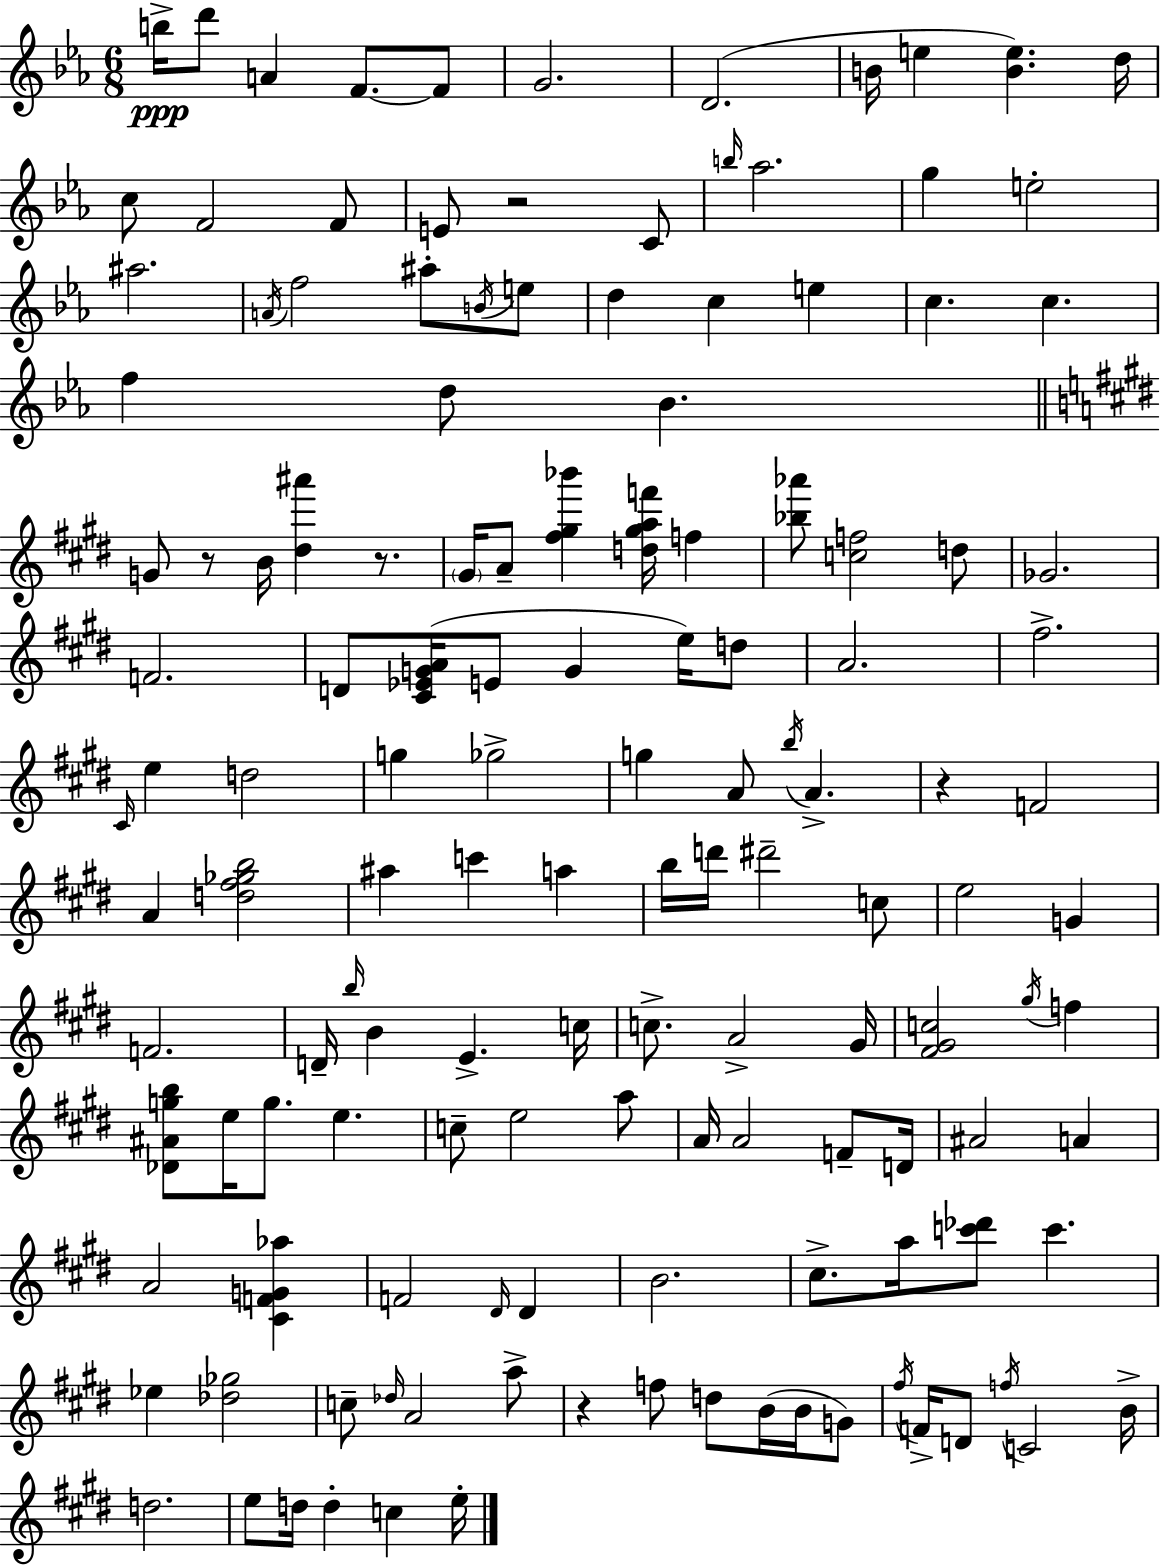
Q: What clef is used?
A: treble